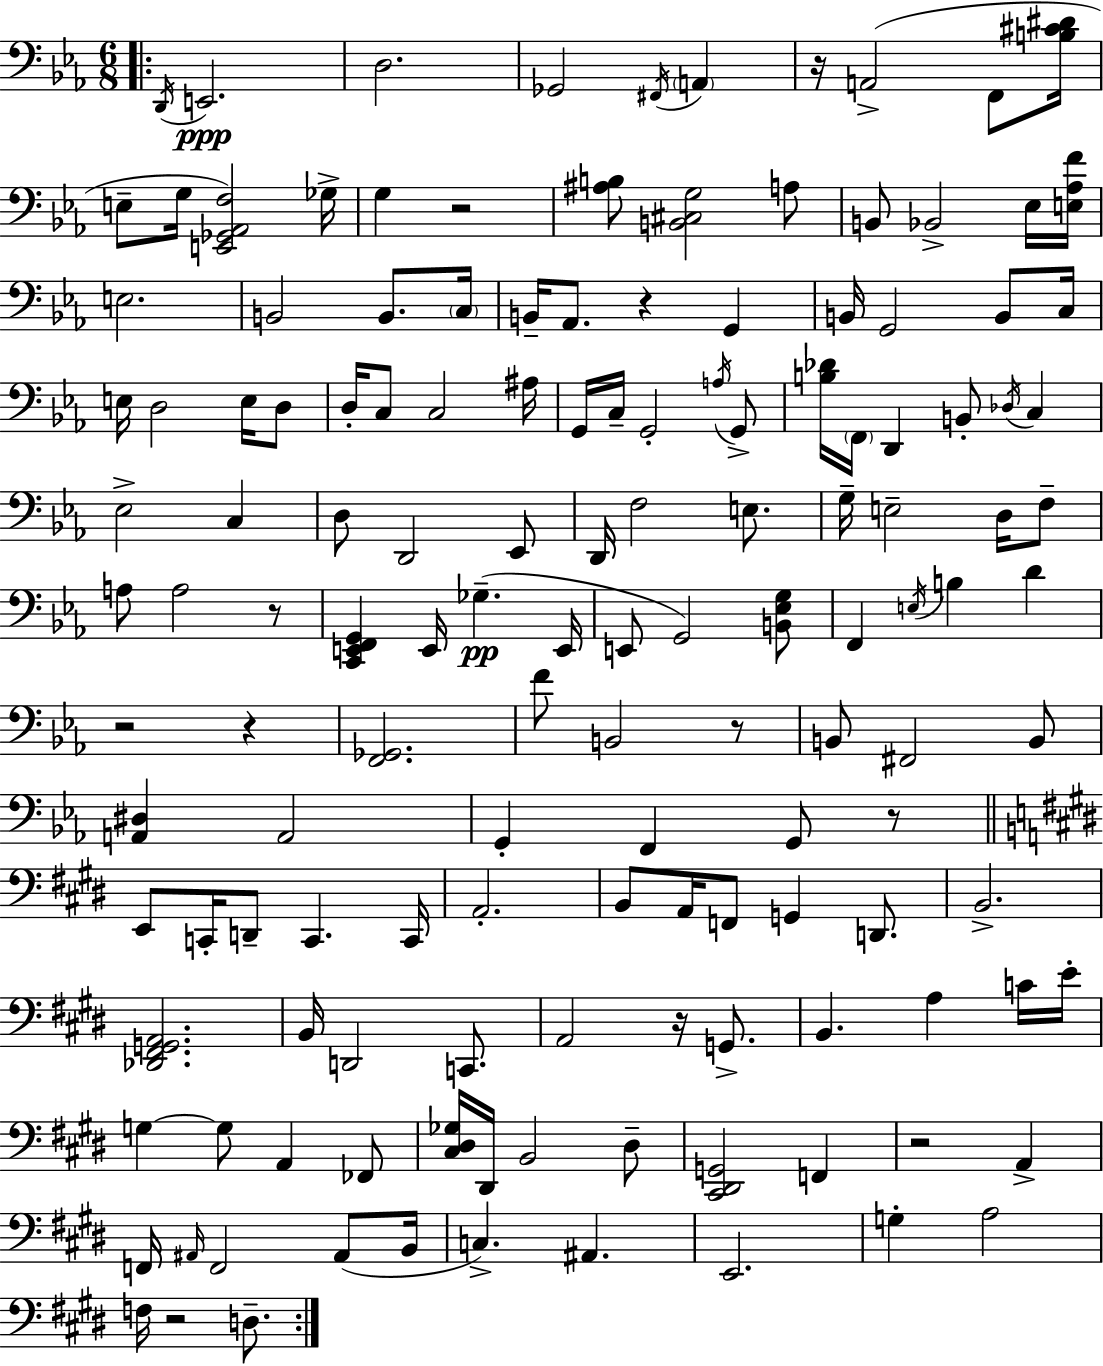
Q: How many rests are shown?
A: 11